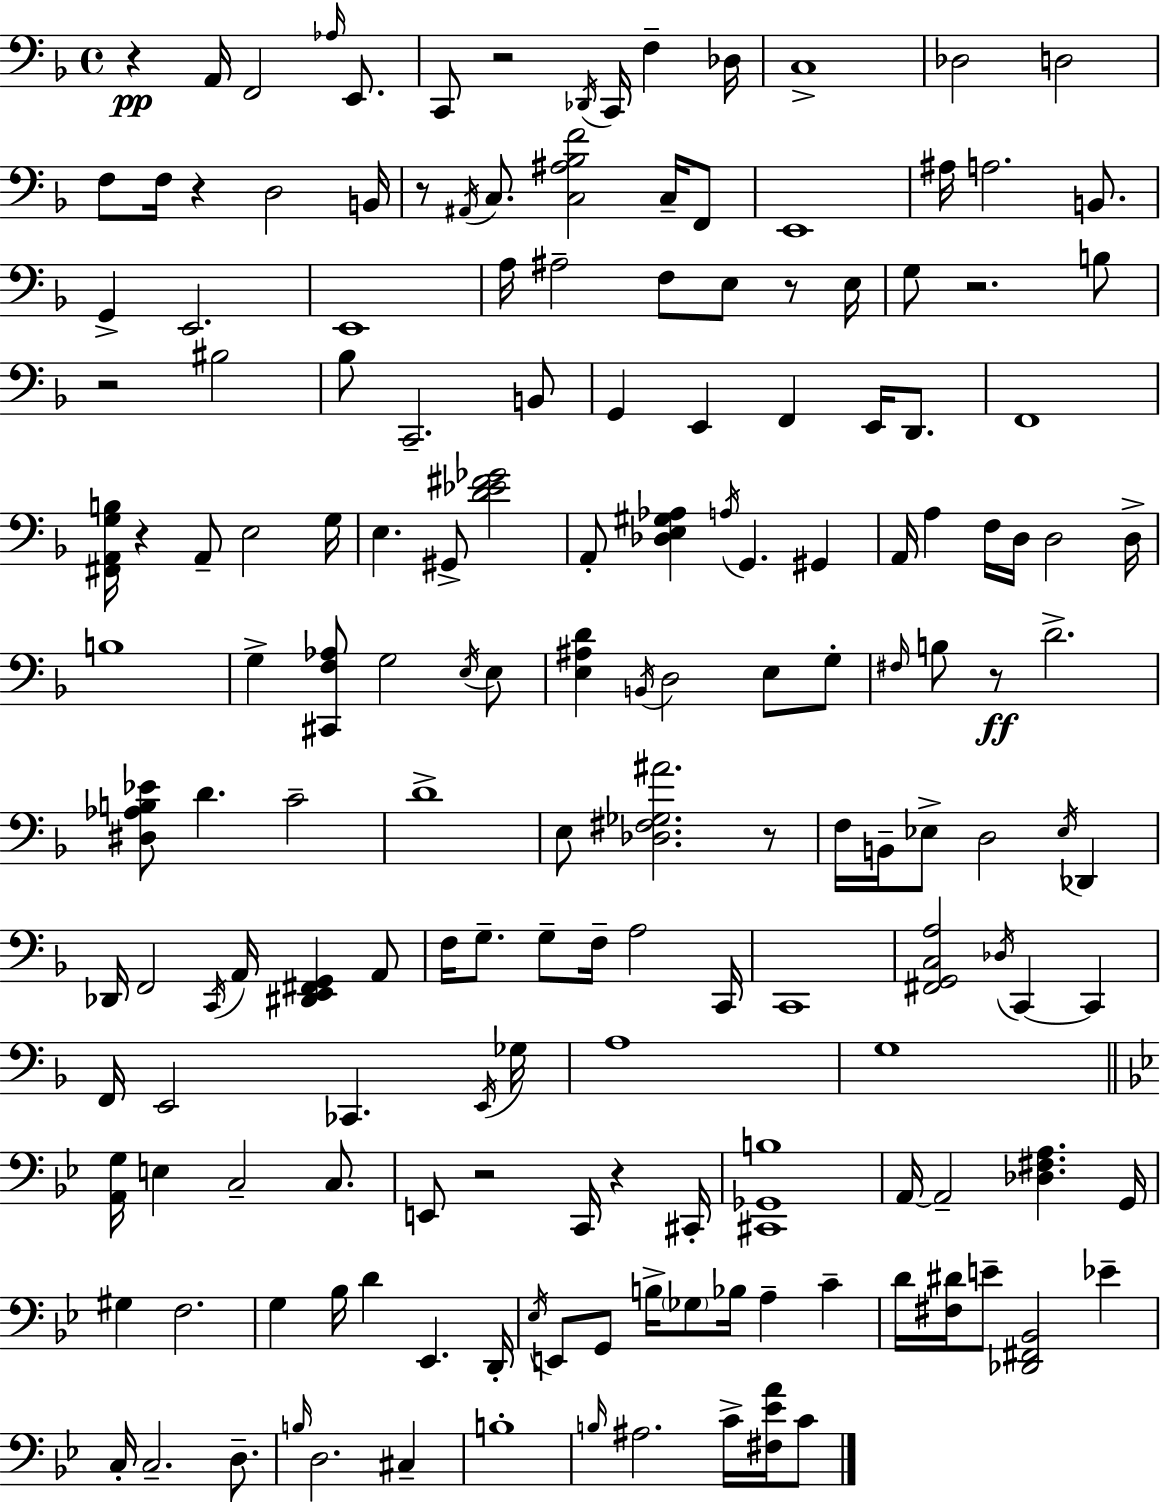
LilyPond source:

{
  \clef bass
  \time 4/4
  \defaultTimeSignature
  \key f \major
  r4\pp a,16 f,2 \grace { aes16 } e,8. | c,8 r2 \acciaccatura { des,16 } c,16 f4-- des16 | c1-> | des2 d2 | \break f8 f16 r4 d2 b,16 | r8 \acciaccatura { ais,16 } c8. <c ais bes f'>2 c16-- f,8 | e,1 | ais16 a2. b,8. | \break g,4-> e,2. | e,1 | a16 ais2-- f8 e8 r8 e16 | g8 r2. b8 | \break r2 bis2 | bes8 c,2.-- b,8 | g,4 e,4 f,4 e,16 d,8. | f,1 | \break <fis, a, g b>16 r4 a,8-- e2 g16 | e4. gis,8-> <d' ees' fis' ges'>2 | a,8-. <des e gis aes>4 \acciaccatura { a16 } g,4. gis,4 | a,16 a4 f16 d16 d2 d16-> | \break b1 | g4-> <cis, f aes>8 g2 \acciaccatura { e16 } e8 | <e ais d'>4 \acciaccatura { b,16 } d2 e8 g8-. | \grace { fis16 } b8 r8\ff d'2.-> | \break <dis aes b ees'>8 d'4. c'2-- | d'1-> | e8 <des fis ges ais'>2. r8 | f16 b,16-- ees8-> d2 \acciaccatura { ees16 } des,4 | \break des,16 f,2 \acciaccatura { c,16 } a,16 <dis, e, fis, g,>4 a,8 | f16 g8.-- g8-- f16-- a2 c,16 | c,1 | <fis, g, c a>2 \acciaccatura { des16 } c,4~ c,4 | \break f,16 e,2 ces,4. \acciaccatura { e,16 } ges16 | a1 | g1 | \bar "||" \break \key bes \major <a, g>16 e4 c2-- c8. | e,8 r2 c,16 r4 cis,16-. | <cis, ges, b>1 | a,16~ a,2-- <des fis a>4. g,16 | \break gis4 f2. | g4 bes16 d'4 ees,4. d,16-. | \acciaccatura { ees16 } e,8 g,8 b16-> \parenthesize ges8 bes16 a4-- c'4-- | d'16 <fis dis'>16 e'8-- <des, fis, bes,>2 ees'4-- | \break c16-. c2.-- d8.-- | \grace { b16 } d2. cis4-- | b1-. | \grace { b16 } ais2. c'16-> <fis ees' a'>16 c'8 | \break \bar "|."
}